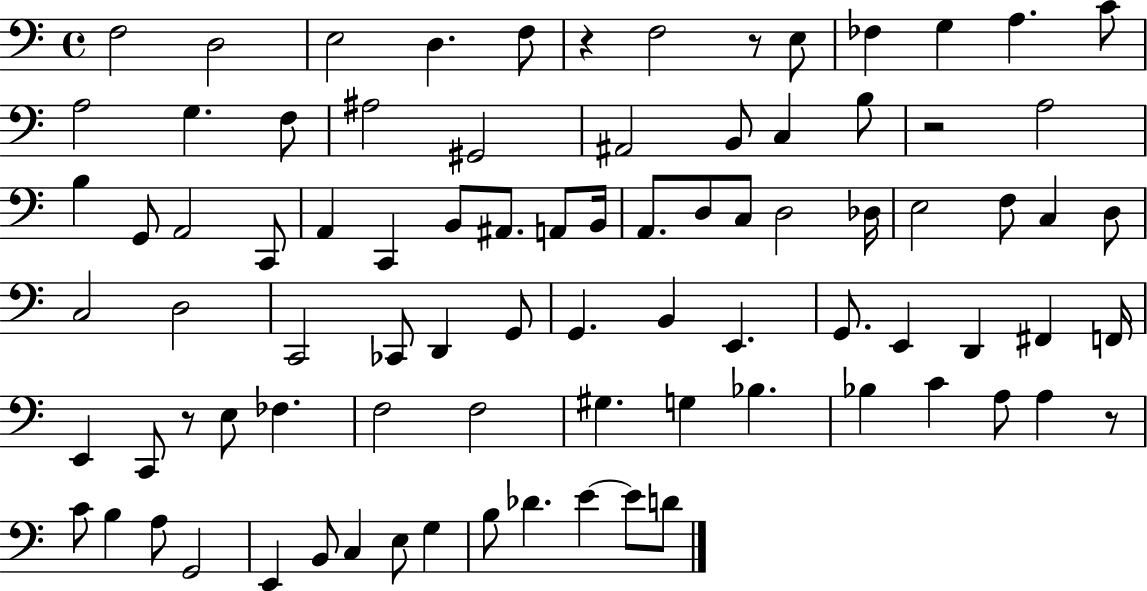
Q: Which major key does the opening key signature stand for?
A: C major